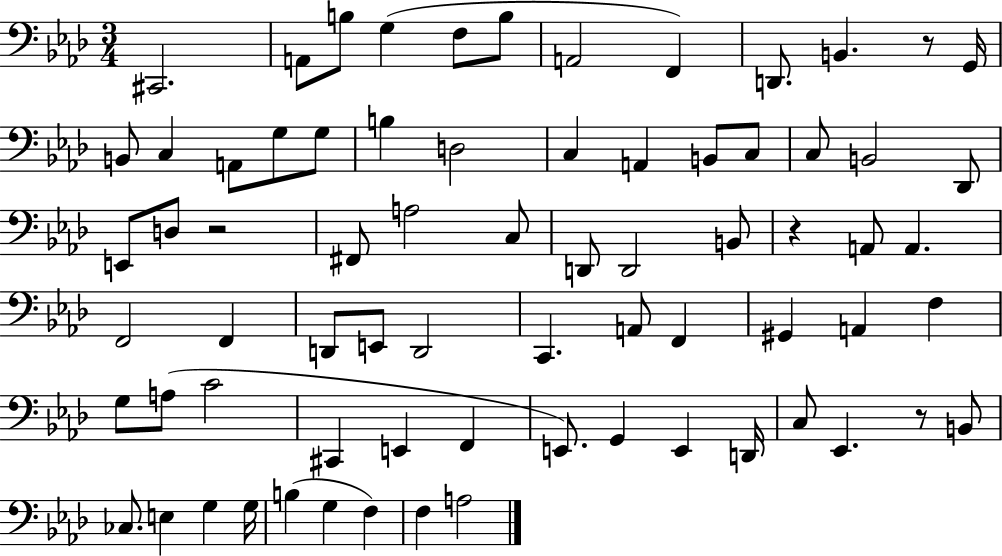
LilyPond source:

{
  \clef bass
  \numericTimeSignature
  \time 3/4
  \key aes \major
  cis,2. | a,8 b8 g4( f8 b8 | a,2 f,4) | d,8. b,4. r8 g,16 | \break b,8 c4 a,8 g8 g8 | b4 d2 | c4 a,4 b,8 c8 | c8 b,2 des,8 | \break e,8 d8 r2 | fis,8 a2 c8 | d,8 d,2 b,8 | r4 a,8 a,4. | \break f,2 f,4 | d,8 e,8 d,2 | c,4. a,8 f,4 | gis,4 a,4 f4 | \break g8 a8( c'2 | cis,4 e,4 f,4 | e,8.) g,4 e,4 d,16 | c8 ees,4. r8 b,8 | \break ces8. e4 g4 g16 | b4( g4 f4) | f4 a2 | \bar "|."
}